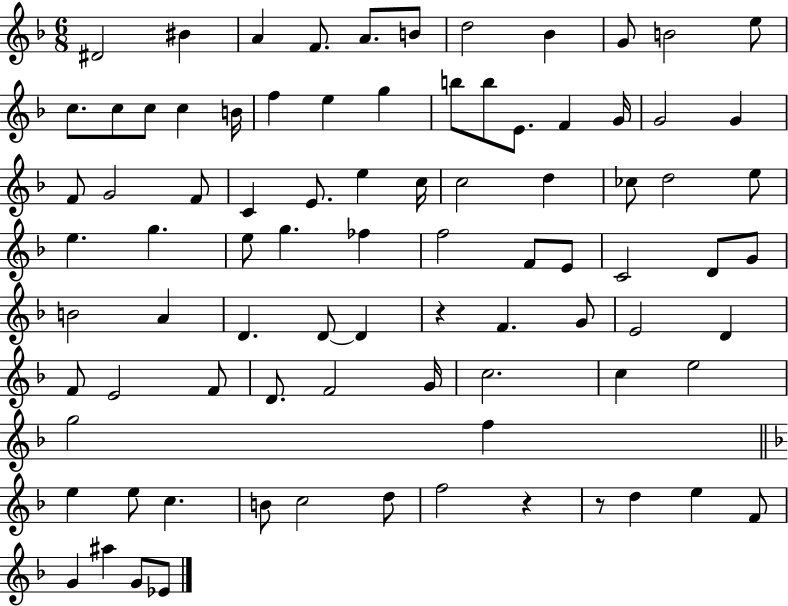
X:1
T:
M:6/8
L:1/8
K:F
^D4 ^B2 | A2 F3/2 A3/2 =B | d4 B2 | G =B4 e |
c3/2 c c c2 =B/2 | f2 e2 g2 | =b =b E3/2 F2 G/2 | G4 G2 |
F G4 F | C2 E3/2 e2 c/2 | c4 d2 | _c d4 e |
e3 g3 | e g3 _f2 | f4 F E | C4 D G |
=B4 A2 | D3 D- D2 | z2 F3 G | E4 D2 |
F E4 F | D3/2 F4 G/2 | c6 | c2 e4 |
g4 f2 ||
K:Dm
e2 e c3 | =B c4 d | f4 z2 | z d2 e2 F |
G2 ^a2 G _E |]